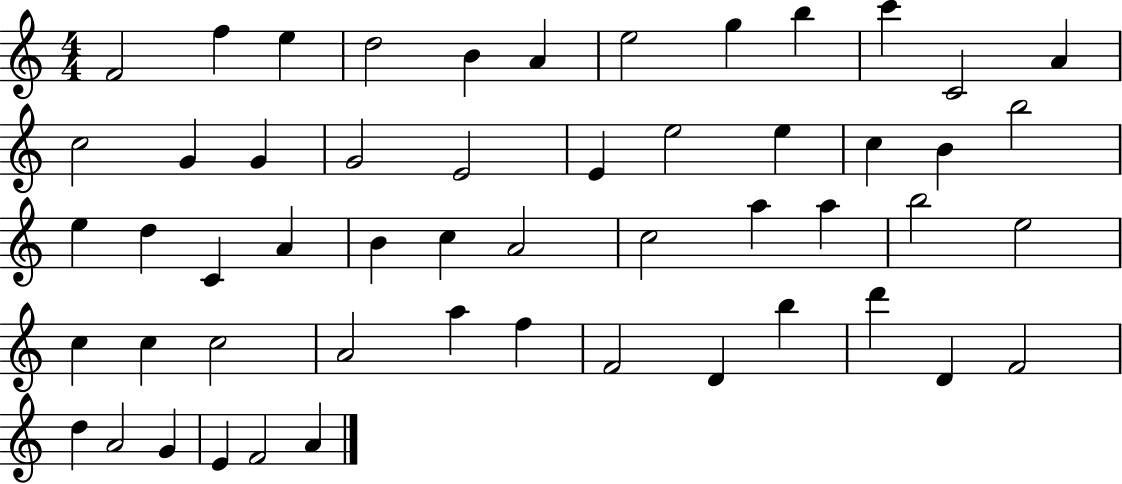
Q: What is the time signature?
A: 4/4